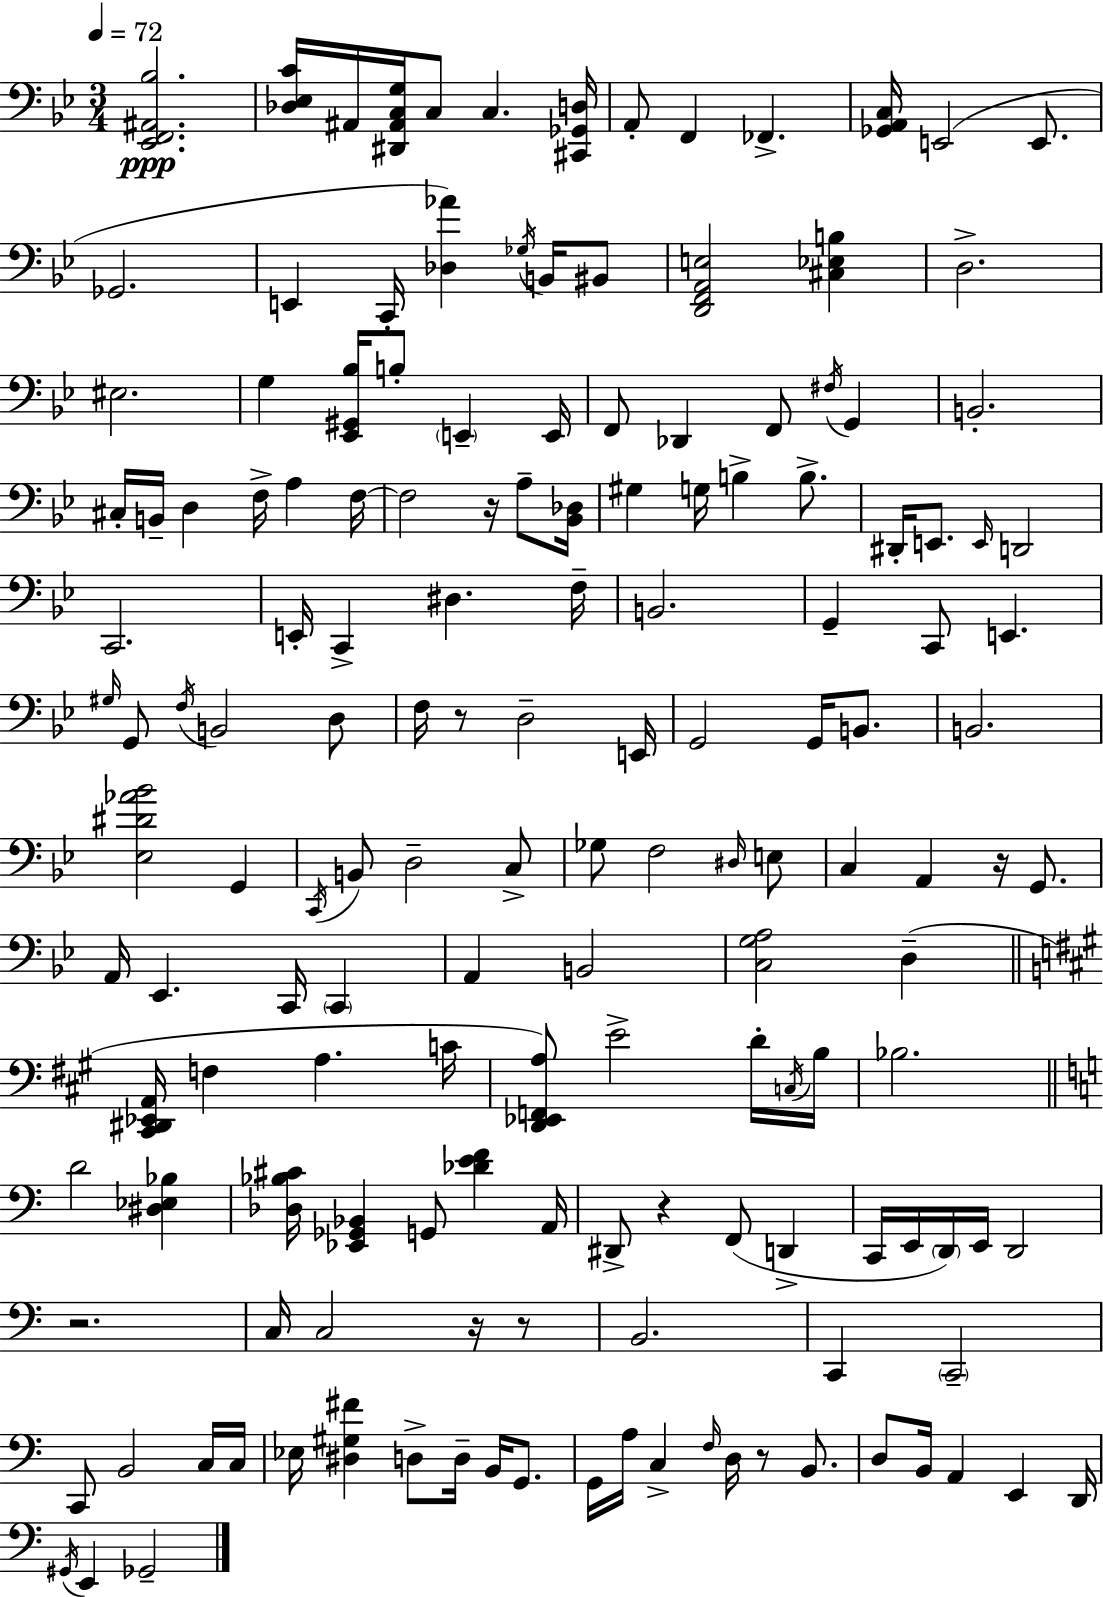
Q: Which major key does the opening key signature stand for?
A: Bb major